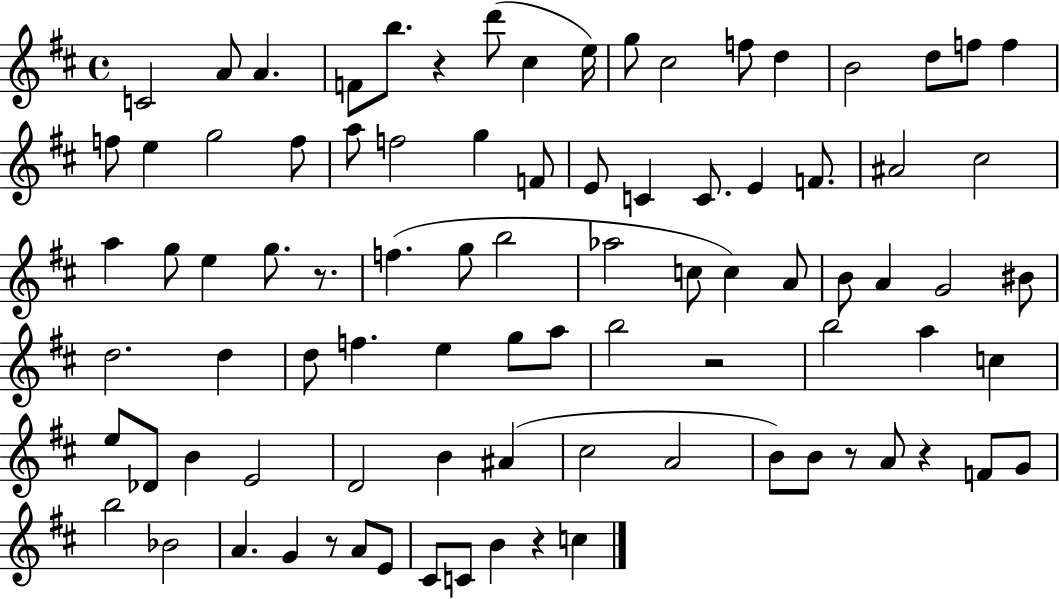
X:1
T:
M:C
L:1/8
K:D
=C4 A A3 | =F b3/2 z2 (d' c2 e/2) | g c4 =f d2 | B4 d =f =f2 |
=f e2 g4 =f | a =f4 g2 =F | E =C2 =C3/2 E2 =F3/2 | ^A4 c4 |
a2 g e2 g3/2 z3/2 | (=f3 g b4 | _a4 =c =c2) =A | B A2 G4 ^B |
d6 d2 | d =f3 e2 g a | b4 z4 | b4 a2 =c2 |
e _D B2 E4 | D4 B2 (^A2 | c4 A4 | B) B z A z2 =F G |
b4 _B4 | A3 G2 z A E | C =C B2 z2 =c2 |]